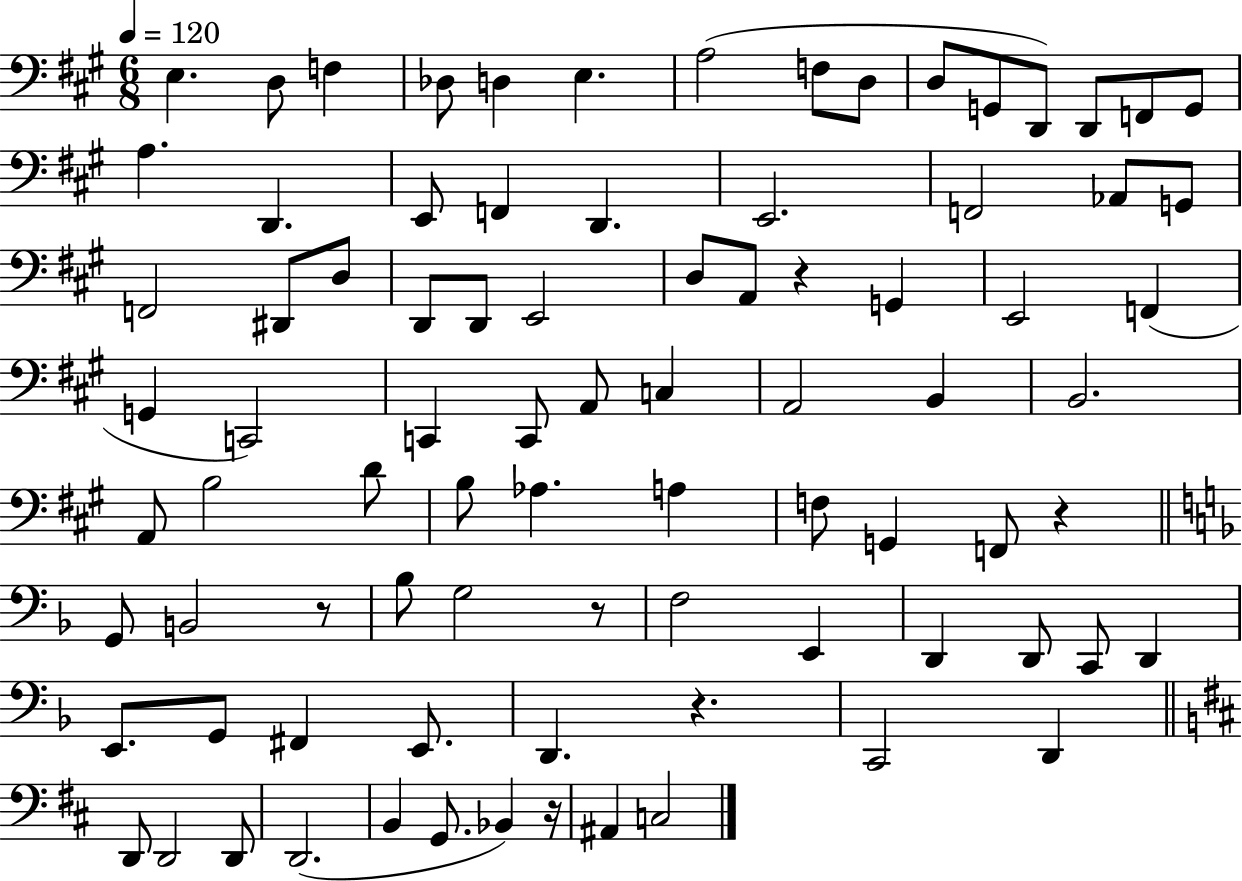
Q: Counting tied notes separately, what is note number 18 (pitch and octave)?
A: E2